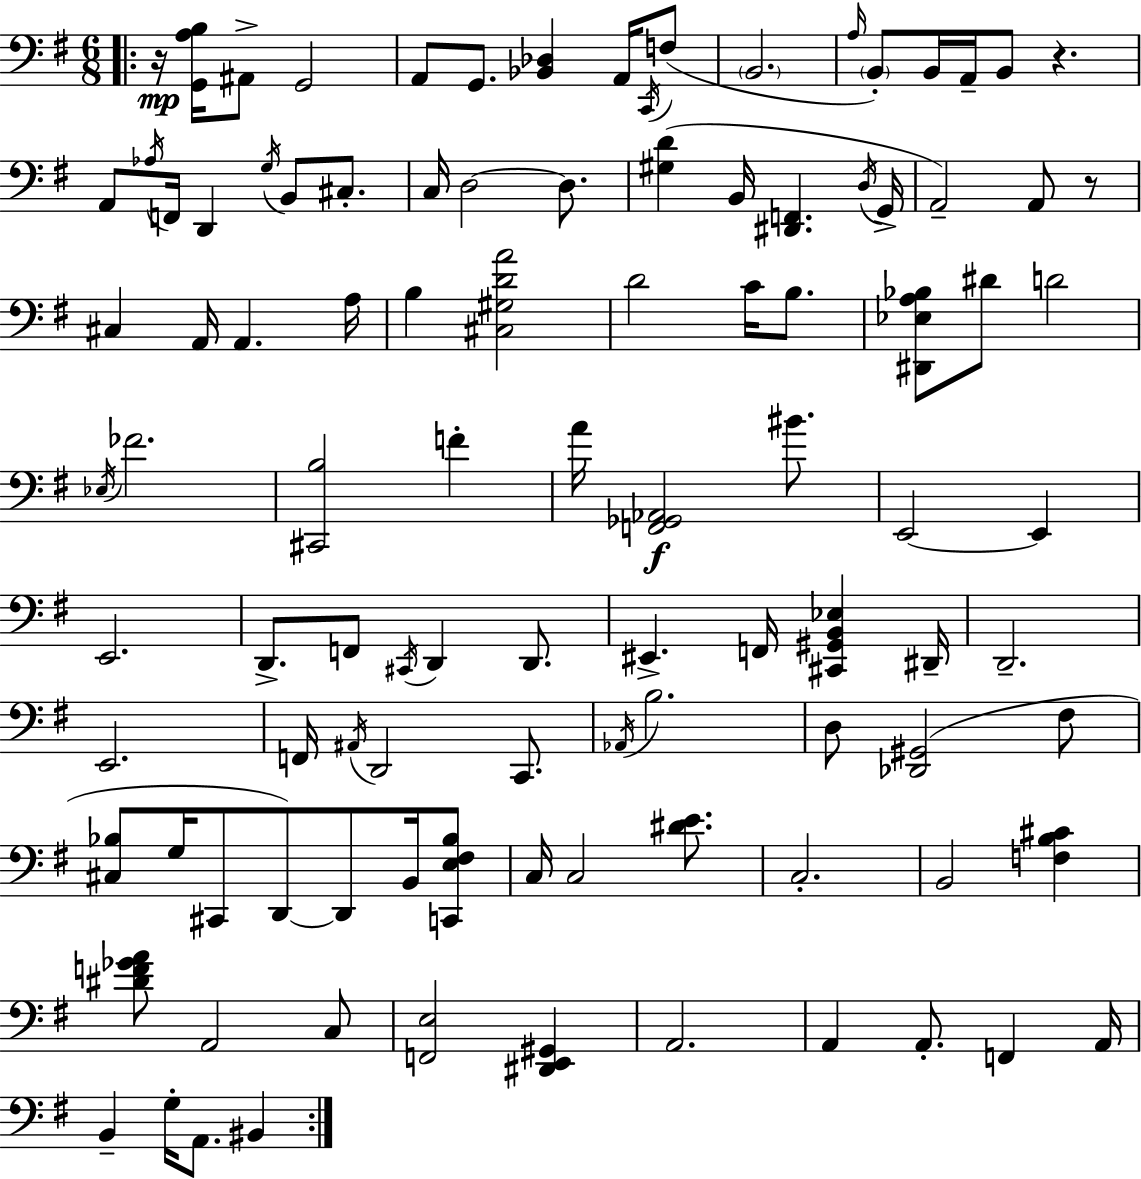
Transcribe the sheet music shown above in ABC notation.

X:1
T:
M:6/8
L:1/8
K:G clef=bass
|: !mp!z/2 [G,,A,B,]/2 !accent!^A,, G,,4 | A,, G,,3/2 [_B,,_D,]2 A,,/2 {/C,,/2} (=F, | B,,6 | {A,/2} .B,,) B,,/2 !tenuto!A,,/2 B,, z3 |
A,, {/_A,/2} =F,,/2 D,,2 {/G,/2} B,, .^C,3/2 | C,/2 D,4- D,3/2 | ([^G,D]2 B,,/2 [^D,,=F,,]3 {/=D,/2} !accent!=G,,/2 | !tenuto!A,,4) A,, z |
^C,2 A,,/2 A,,3 A,/2 | B,2 [^C,^G,DA]4 | D4 C/2 B,3/2 | [^D,,_E,A,_B,] ^D =D4 |
{/_E,/2} _F6 | [^C,,B,]4 .=F2 | A/2 !f![=F,,_G,,_A,,]4 ^B3/2 | E,,4- E,,2 |
E,,6 | !accent!D,,3/2 =F,, {/^C,,/2} D,,2 D,,3/2 | !accent!^E,,3 =F,,/2 [^C,,^G,,B,,_E,]2 !tenuto!^D,,/2 | !tenuto!D,,6 |
E,,6 | =F,,/2 {/^A,,/2} D,,4 C,,3/2 | {/_A,,/2} B,6 | D, ([_D,,^G,,]4 F, |
[^C,_B,] G,/2 ^C,, D,,-) D,, =B,,/2 [=C,,E,F,_B,] | C,/2 C,4 [^DE]3/2 | .C,6 | B,,4 [=F,B,^C]2 |
[^D=F_GA] A,,4 C, | [=F,,E,]4 [^D,,E,,^G,,]2 | A,,6 | A,,2 .A,,3/2 =F,,2 A,,/2 |
!tenuto!B,,2 .G,/2 A,,3/2 ^B,,2 :|